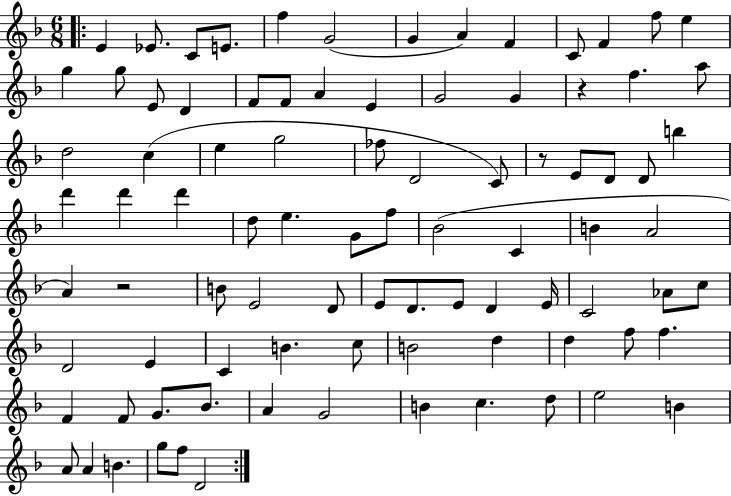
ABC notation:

X:1
T:
M:6/8
L:1/8
K:F
|: E2 _E3/2 C =E3/2 | f2 (G4 | G2 A2) F2 | C F2 f e2 |
g2 g E D2 | F F A2 E2 | G4 G2 | z2 f3 a |
d4 (c2 | e2 g4 | _f D4 C) | z E D D =b2 |
d'2 d'2 d'2 | d e3 G f | (B4 C2 | =B2 A4 |
A2) z4 | =B E4 D | E D3/2 E D2 E/2 | C4 _A c |
D4 E2 | C2 =B3 c | =B4 d2 | d2 f f3 |
F2 F G3/2 B3/2 | A2 G4 | =B2 c3 d | e4 =B2 |
A A2 =B3 | g f D4 :|